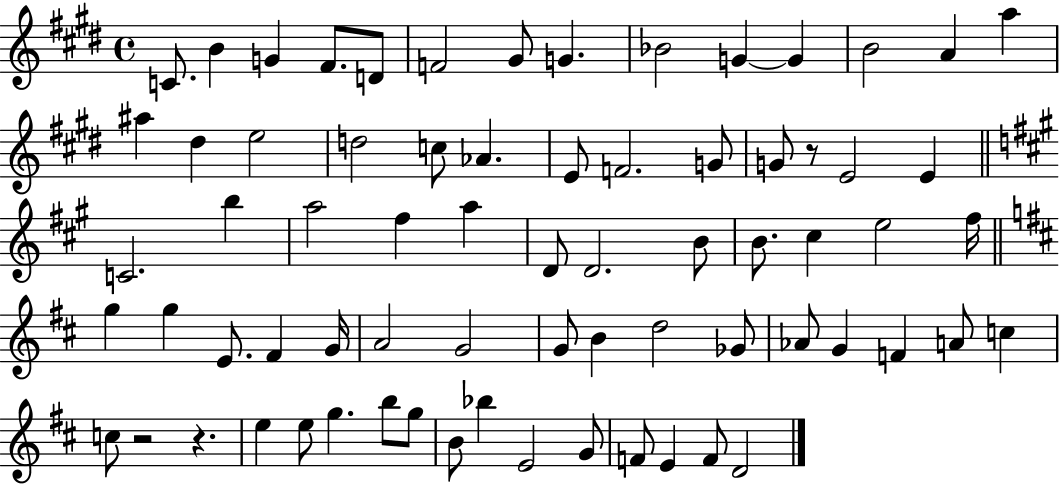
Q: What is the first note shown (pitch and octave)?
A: C4